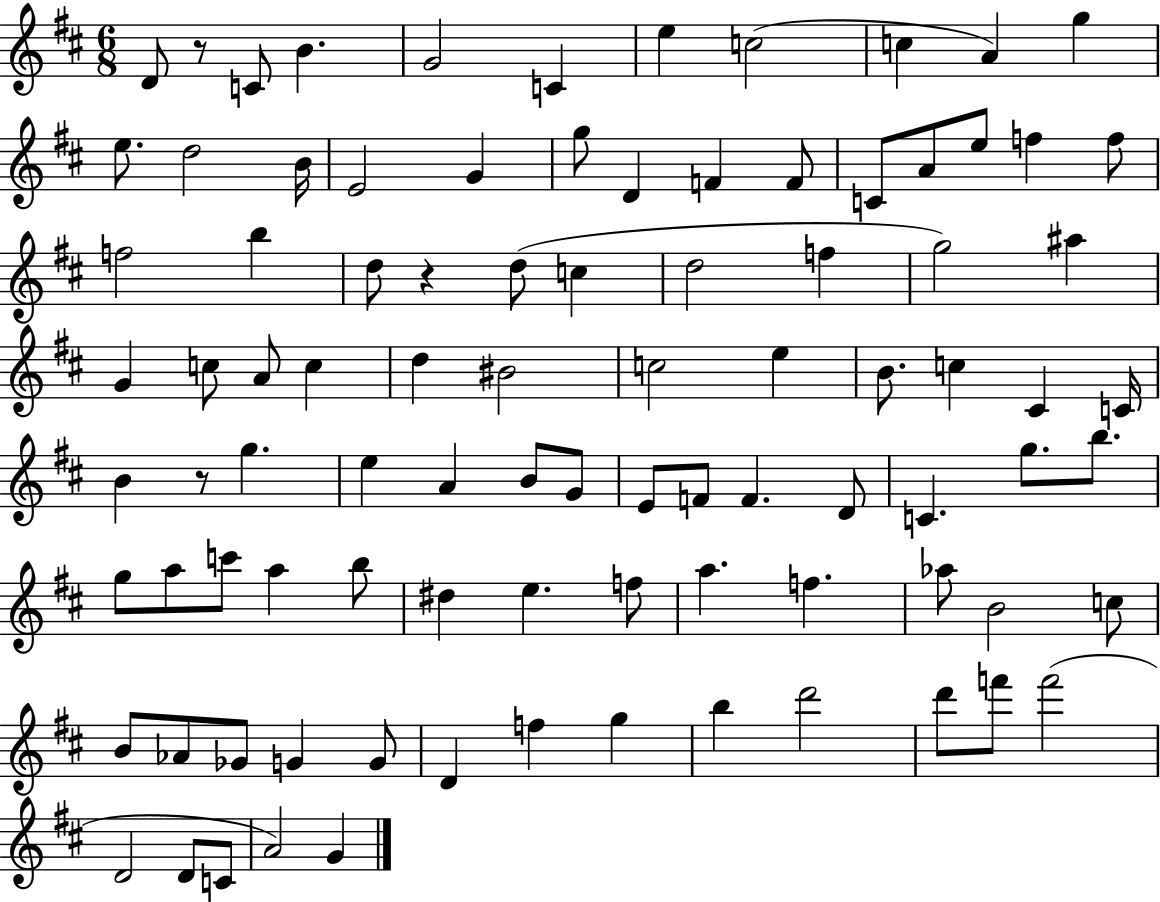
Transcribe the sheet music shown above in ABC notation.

X:1
T:
M:6/8
L:1/8
K:D
D z =C B3 | G4 =C2 | e2 (=c4 | =c2 A2) g2 |
e3/2 d4 B/2 | E4 G2 | g D2 =F2 =F | =C A e =f2 =f |
=f4 b2 | d z2 (d =c2 | d4 =f2 | g4) ^a2 |
G2 =c A =c2 | d2 ^B4 | =c4 e2 | B3/2 =c2 ^C2 =C/2 |
B2 z g3 | e2 A2 B G | E =F =F3 D | =C3 g3/2 b3/2 |
g a =c' a2 b | ^d2 e3 =f | a3 =f3 | _a B4 =c |
B _A _G =G2 =G | D2 =f2 g2 | b2 d'4 | d' =f' (=f'4 |
D4 D =C | A4) G2 |]